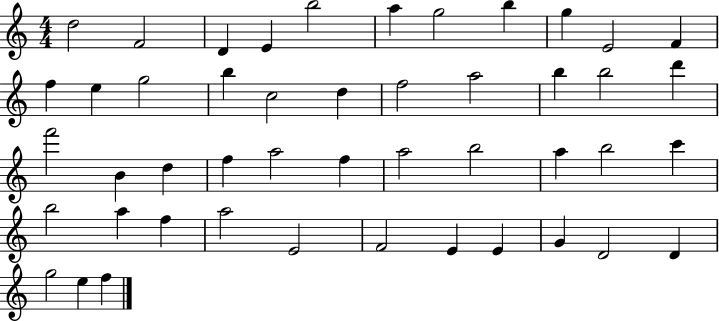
{
  \clef treble
  \numericTimeSignature
  \time 4/4
  \key c \major
  d''2 f'2 | d'4 e'4 b''2 | a''4 g''2 b''4 | g''4 e'2 f'4 | \break f''4 e''4 g''2 | b''4 c''2 d''4 | f''2 a''2 | b''4 b''2 d'''4 | \break f'''2 b'4 d''4 | f''4 a''2 f''4 | a''2 b''2 | a''4 b''2 c'''4 | \break b''2 a''4 f''4 | a''2 e'2 | f'2 e'4 e'4 | g'4 d'2 d'4 | \break g''2 e''4 f''4 | \bar "|."
}